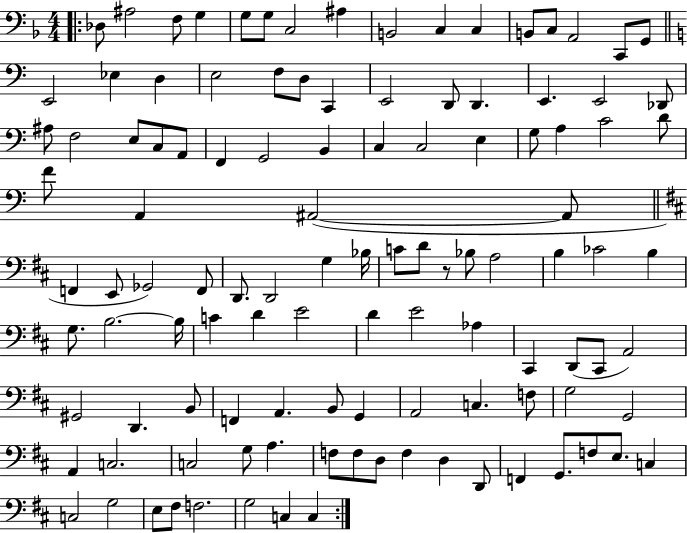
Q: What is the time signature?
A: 4/4